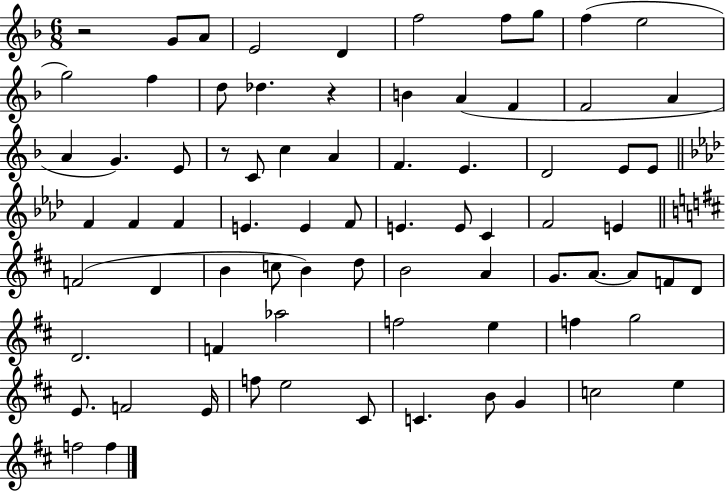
X:1
T:
M:6/8
L:1/8
K:F
z4 G A | E4 D2 | f4 f g | (f2 e4 |
g4) f2 | d _d3 z2 | =B2 (A2 F2 | F4 A2 |
A2 G3) E | z C c2 A2 | F3 E3 | D4 E E ||
K:Ab
F2 F2 F2 | =E3 =E2 F | =E3 =E C2 | F4 =E2 ||
K:Bm
(=F4 D2 | B2 =c B2) d | B4 A2 | G3/2 A3/2- A =F D |
D6 | =F2 _a4 | =f4 e2 | =f2 g4 |
E3/2 =F4 E/2 | =f e4 C | =C3 B G2 | =c4 e2 |
=f4 =f2 |]